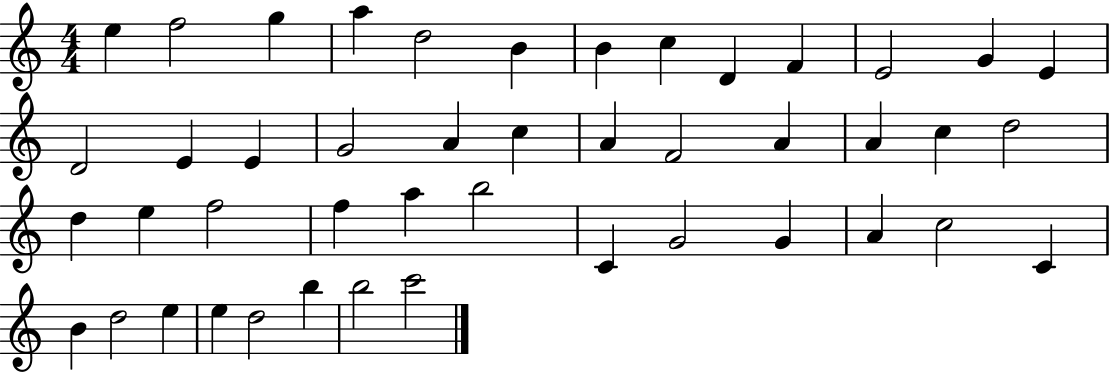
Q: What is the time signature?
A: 4/4